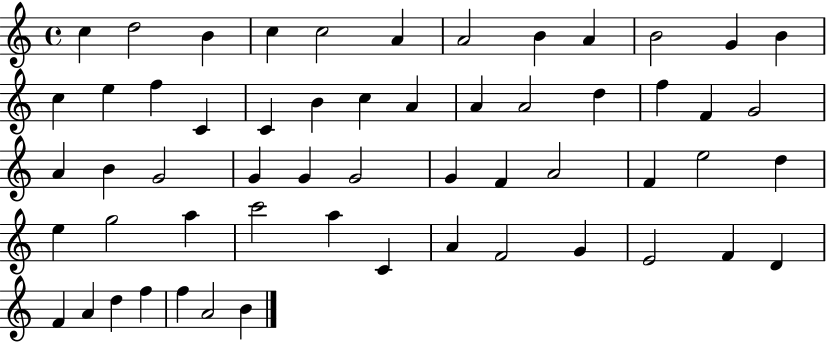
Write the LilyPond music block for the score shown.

{
  \clef treble
  \time 4/4
  \defaultTimeSignature
  \key c \major
  c''4 d''2 b'4 | c''4 c''2 a'4 | a'2 b'4 a'4 | b'2 g'4 b'4 | \break c''4 e''4 f''4 c'4 | c'4 b'4 c''4 a'4 | a'4 a'2 d''4 | f''4 f'4 g'2 | \break a'4 b'4 g'2 | g'4 g'4 g'2 | g'4 f'4 a'2 | f'4 e''2 d''4 | \break e''4 g''2 a''4 | c'''2 a''4 c'4 | a'4 f'2 g'4 | e'2 f'4 d'4 | \break f'4 a'4 d''4 f''4 | f''4 a'2 b'4 | \bar "|."
}